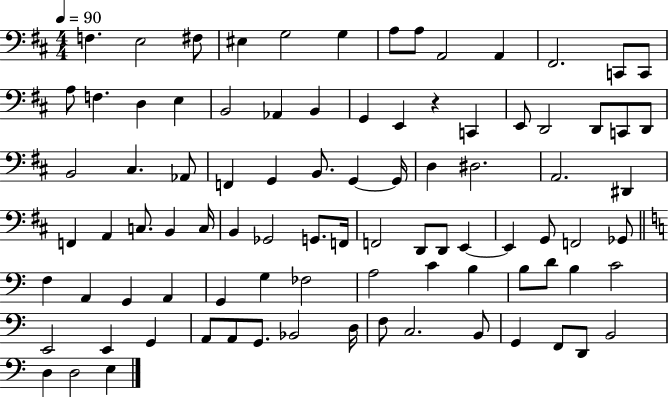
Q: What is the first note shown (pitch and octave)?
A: F3